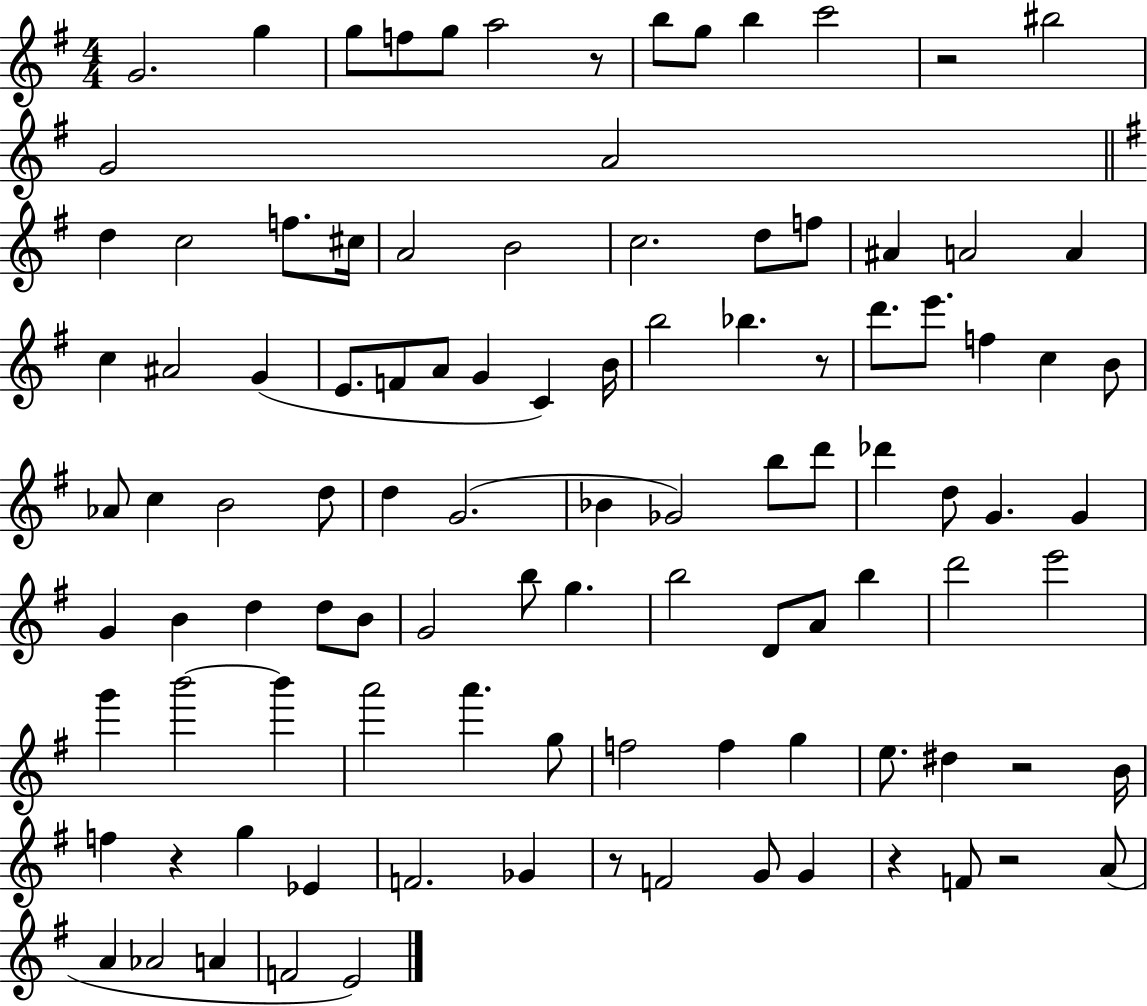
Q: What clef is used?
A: treble